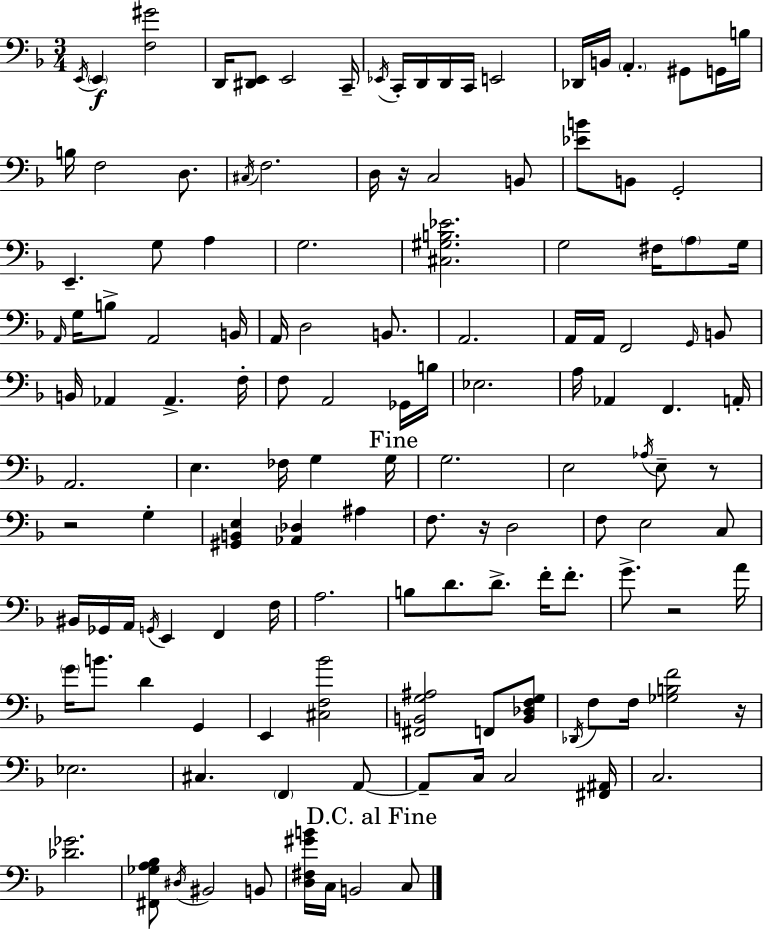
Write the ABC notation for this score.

X:1
T:
M:3/4
L:1/8
K:Dm clef=bass
{/E,,/2} !f!E,,2 [F,^G]4 | D,,/2 [^D,,E,,] E,,4 !tenuto!C,,/2 | {/_E,,/2} .C,,/2 D,,/2 D,,/2 C,,/2 =E,,4 | _D,,/2 =B,,/2 .A,,3 ^G,, =G,,/2 =B,/2 |
=B,/2 F,4 D,3/2 | {/^C,/2} F,6 | D,/2 z/2 C,4 =B,, | [_E=B] =B,, .G,,4 |
!tenuto!E,,3 G, A,2 | G,6 | [^C,^G,=B,_E]6 | G,4 ^F,/2 A, G,/2 |
{A,,/2} G,/2 !accent!=B, A,,4 =B,,/2 | A,,/2 D,4 =B,,3/2 | A,,6 | A,,/2 A,,/2 F,,4 {G,,/2} =B,, |
=B,,/2 _A,,2 !accent!_A,,3 .F,/2 | F, A,,4 _G,,/2 =B,/2 | _E,6 | A,/2 _A,,2 F,,3 .=A,,/2 |
A,,6 | E,3 _F,/2 G,2 G,/2 "^Fine"| G,6 | E,4 {/_A,/2} !tenuto!E, z |
z4 .G,2 | [^G,,=B,,E,]2 [_A,,_D,]2 ^A,2 | F,3/2 z/2 D,4 | F, E,4 C, |
^B,,/2 _G,,/2 A,,/2 {/=G,,/2} E,,2 F,,2 F,/2 | A,6 | =B, D3/2 !accent!D3/2 .F/2 .F3/2 | !accent!G3/2 z4 A/2 |
G/2 =B3/2 D2 G,,2 | E,,2 [^C,F,B]4 | [^F,,=B,,G,^A,]4 =F,, [=B,,_D,=F,G,] | {/_D,,/2} F, F,/2 [_G,=B,F]4 z/2 |
_E,6 | ^C,3 F,,2 A,,- | !tenuto!A,, C,/2 C,4 [^F,,^A,,]/2 | C,6 |
[_D_G]6 | [^F,,_G,A,B,] {/^D,/2} ^B,,4 =B,, | [D,^F,^G=B]/2 C,/2 =B,,4 C, "^D.C. al Fine"|]